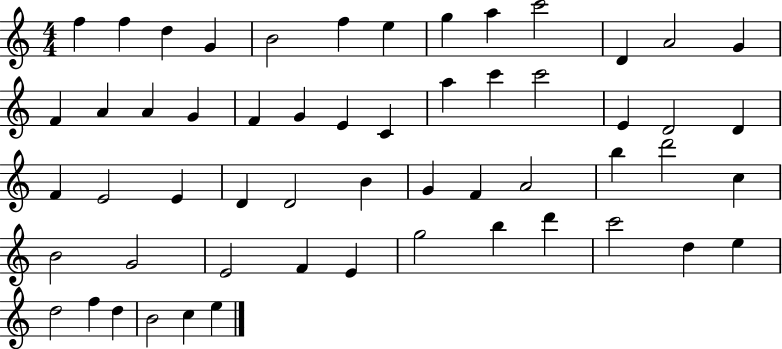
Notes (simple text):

F5/q F5/q D5/q G4/q B4/h F5/q E5/q G5/q A5/q C6/h D4/q A4/h G4/q F4/q A4/q A4/q G4/q F4/q G4/q E4/q C4/q A5/q C6/q C6/h E4/q D4/h D4/q F4/q E4/h E4/q D4/q D4/h B4/q G4/q F4/q A4/h B5/q D6/h C5/q B4/h G4/h E4/h F4/q E4/q G5/h B5/q D6/q C6/h D5/q E5/q D5/h F5/q D5/q B4/h C5/q E5/q